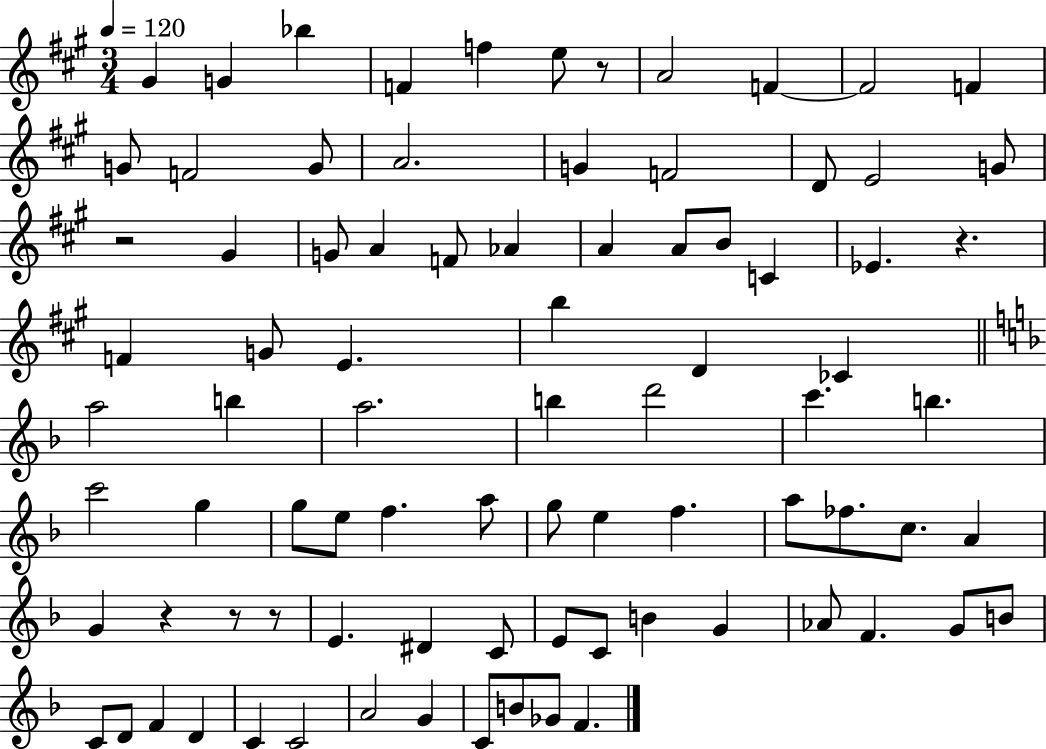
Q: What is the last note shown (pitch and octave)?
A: F4